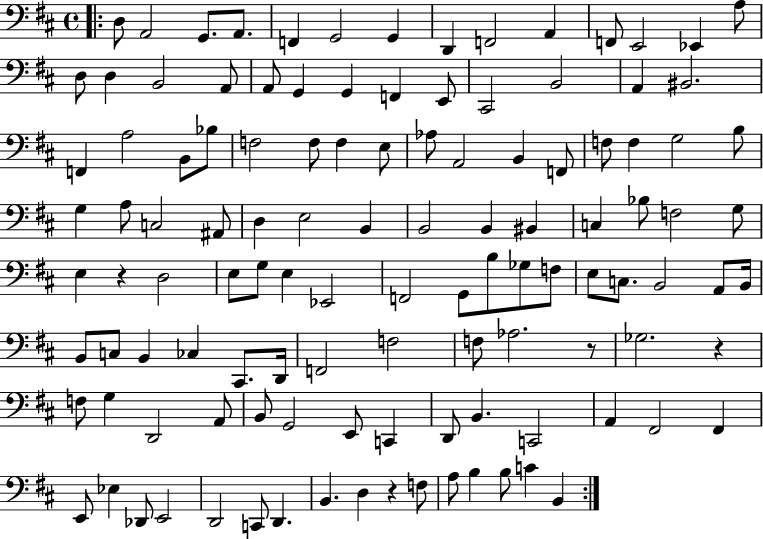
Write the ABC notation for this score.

X:1
T:
M:C
L:1/8
K:D clef=bass
|: D, A,,4 G,,3/2 A,,3/2 | =F,,2 G,,4 G,,2 | D,,2 =F,,4 A,,2 | =F,, E,,4 _E,,2 A, |
D, D,2 B,,4 A,, | A,, G,,2 G,,2 =F,,2 E,, | C,,4 B,,4 | A,,2 ^B,,6 |
=F,,2 A,4 B,, _B, | =F,4 =F, =F,2 E, | _A, =A,,4 B,,2 =F,, | =F, =F,2 G,4 B, |
G,2 A, =C,4 ^A,, | D,2 E,4 B,,2 | B,,4 B,,2 ^B,,2 | =C,2 _B, =F,4 G, |
E,2 z2 D,4 | E, G, E,2 _E,,4 | =F,,4 G,, B, _G, =F, | E, =C,3/2 B,,4 A,, B,,/2 |
B,, =C, B,,2 _C,2 ^C,,3/2 D,,/2 | =F,,4 =F,4 | =F, _A,6 z | _G,6 z2 |
=F, G,2 D,,4 A,, | B,, G,,4 E,, =C,,2 | D,, B,,3 =C,,4 | A,,2 F,,4 F,,2 |
E,, _E,2 _D,, =E,,4 | D,,4 =C,, D,,3 | B,,3 D,2 z2 =F, | A, B,2 B, =C2 B,,2 :|